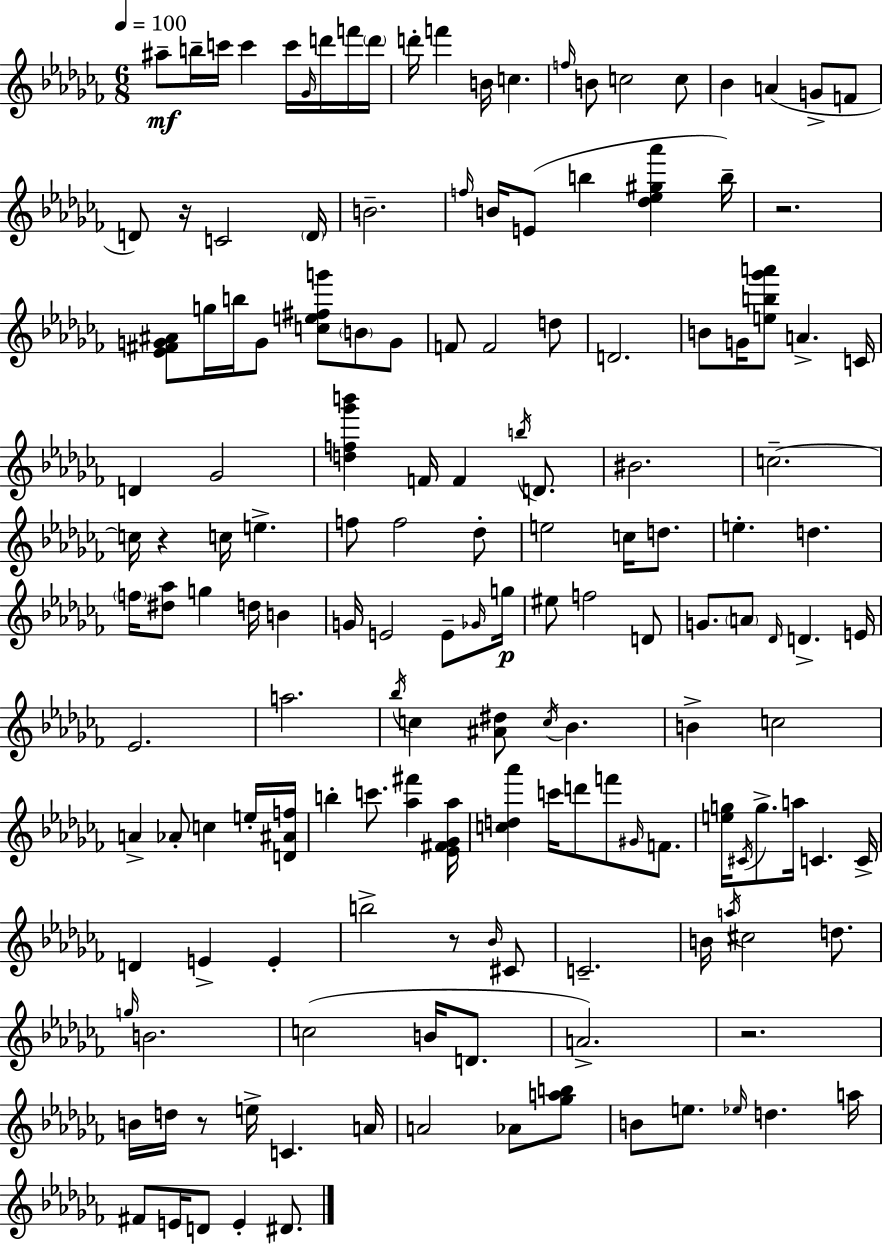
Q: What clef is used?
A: treble